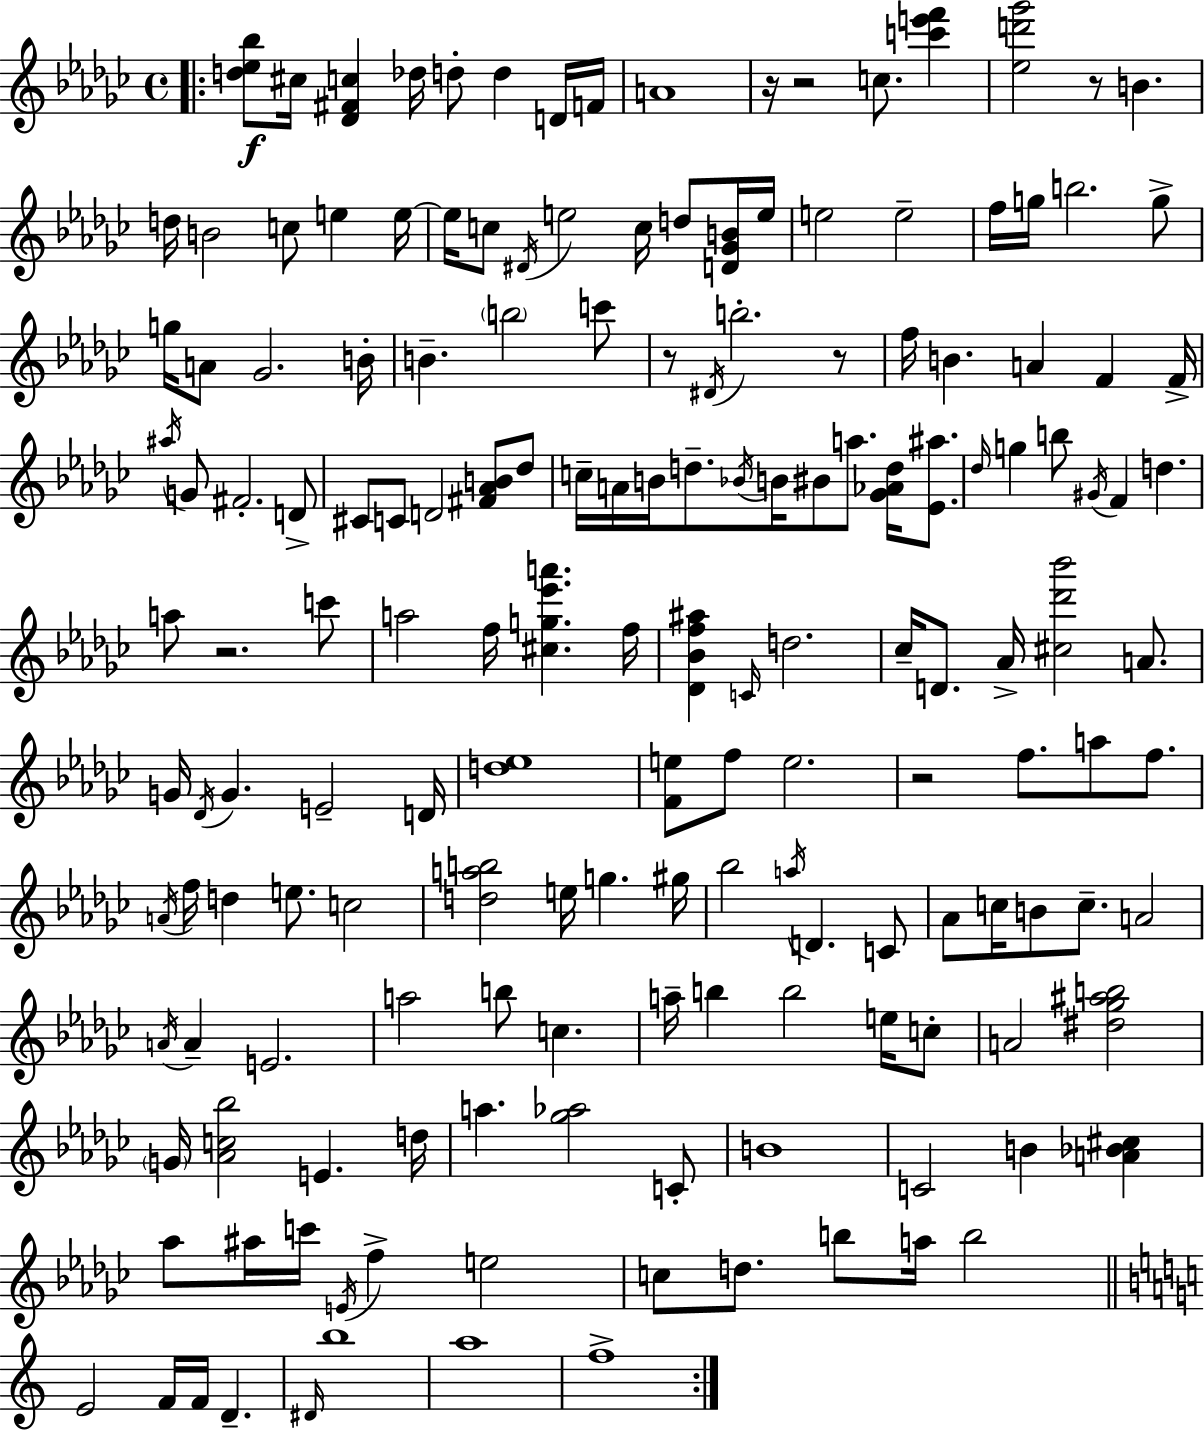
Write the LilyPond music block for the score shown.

{
  \clef treble
  \time 4/4
  \defaultTimeSignature
  \key ees \minor
  \repeat volta 2 { \bar ".|:" <d'' ees'' bes''>8\f cis''16 <des' fis' c''>4 des''16 d''8-. d''4 d'16 f'16 | a'1 | r16 r2 c''8. <c''' e''' f'''>4 | <ees'' d''' ges'''>2 r8 b'4. | \break d''16 b'2 c''8 e''4 e''16~ | e''16 c''8 \acciaccatura { dis'16 } e''2 c''16 d''8 <d' ges' b'>16 e''16 | e''2 e''2-- | f''16 g''16 b''2. g''8-> | \break g''16 a'8 ges'2. b'16-. | b'4.-- \parenthesize b''2 c'''8 | r8 \acciaccatura { dis'16 } b''2.-. r8 | f''16 b'4. a'4 f'4 f'16-> | \break \acciaccatura { ais''16 } g'8 fis'2.-. d'8-> | cis'8 c'8 d'2 <fis' aes' b'>8 des''8 | c''16-- a'16 b'16 d''8.-- \acciaccatura { bes'16 } b'16 bis'8 a''8. <ges' aes' d''>16 <ees' ais''>8. | \grace { des''16 } g''4 b''8 \acciaccatura { gis'16 } f'4 d''4. | \break a''8 r2. c'''8 | a''2 f''16 <cis'' g'' ees''' a'''>4. f''16 | <des' bes' f'' ais''>4 \grace { c'16 } d''2. | ces''16-- d'8. aes'16-> <cis'' des''' bes'''>2 a'8. | \break g'16 \acciaccatura { des'16 } g'4. e'2-- d'16 | <d'' ees''>1 | <f' e''>8 f''8 e''2. | r2 f''8. a''8 f''8. | \break \acciaccatura { a'16 } f''16 d''4 e''8. c''2 | <d'' a'' b''>2 e''16 g''4. gis''16 | bes''2 \acciaccatura { a''16 } d'4. c'8 | aes'8 c''16 b'8 c''8.-- a'2 | \break \acciaccatura { a'16 } a'4-- e'2. | a''2 b''8 c''4. | a''16-- b''4 b''2 e''16 c''8-. | a'2 <dis'' ges'' ais'' b''>2 | \break \parenthesize g'16 <aes' c'' bes''>2 e'4. d''16 | a''4. <ges'' aes''>2 c'8-. | b'1 | c'2 b'4 <a' bes' cis''>4 | \break aes''8 ais''16 c'''16 \acciaccatura { e'16 } f''4-> e''2 | c''8 d''8. b''8 a''16 b''2 | \bar "||" \break \key c \major e'2 f'16 f'16 d'4.-- | \grace { dis'16 } b''1 | a''1 | f''1-> | \break }
}